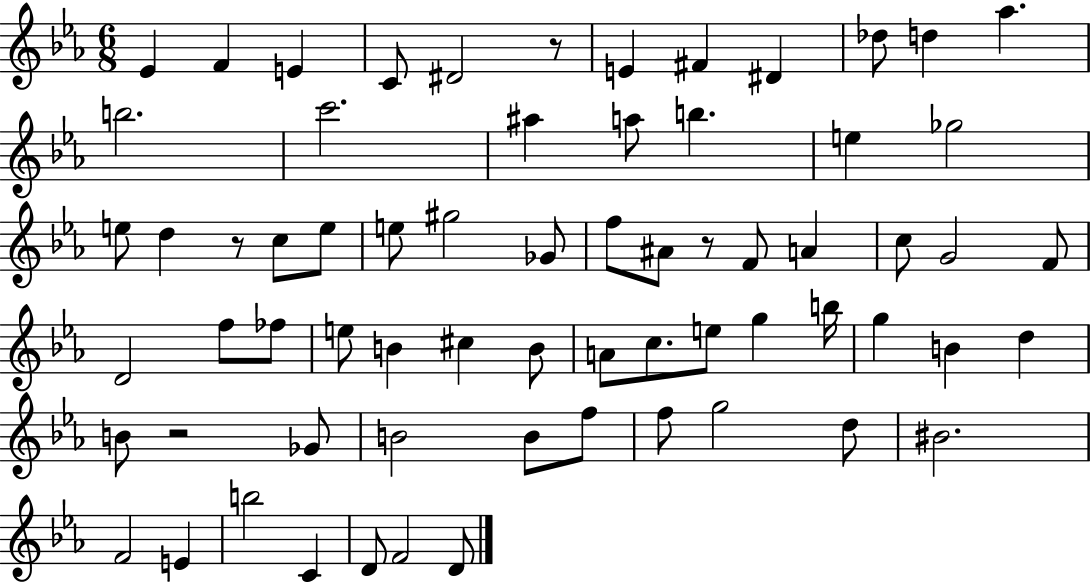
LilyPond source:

{
  \clef treble
  \numericTimeSignature
  \time 6/8
  \key ees \major
  ees'4 f'4 e'4 | c'8 dis'2 r8 | e'4 fis'4 dis'4 | des''8 d''4 aes''4. | \break b''2. | c'''2. | ais''4 a''8 b''4. | e''4 ges''2 | \break e''8 d''4 r8 c''8 e''8 | e''8 gis''2 ges'8 | f''8 ais'8 r8 f'8 a'4 | c''8 g'2 f'8 | \break d'2 f''8 fes''8 | e''8 b'4 cis''4 b'8 | a'8 c''8. e''8 g''4 b''16 | g''4 b'4 d''4 | \break b'8 r2 ges'8 | b'2 b'8 f''8 | f''8 g''2 d''8 | bis'2. | \break f'2 e'4 | b''2 c'4 | d'8 f'2 d'8 | \bar "|."
}